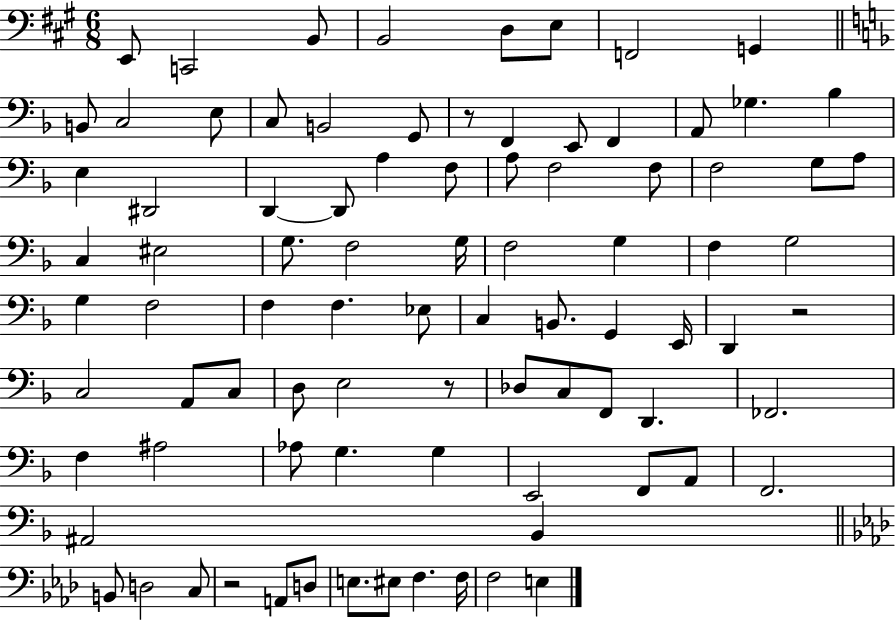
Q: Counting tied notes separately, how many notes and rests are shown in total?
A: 87